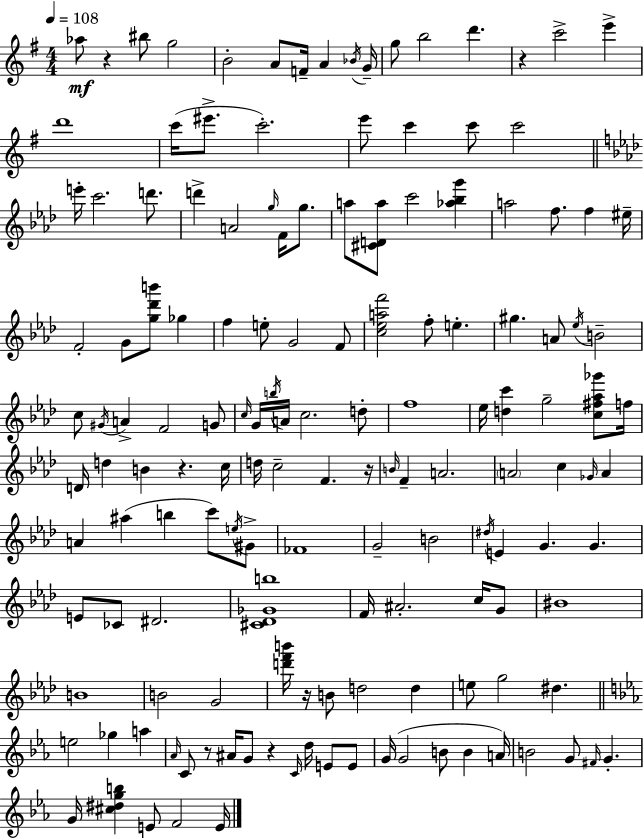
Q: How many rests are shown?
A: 7